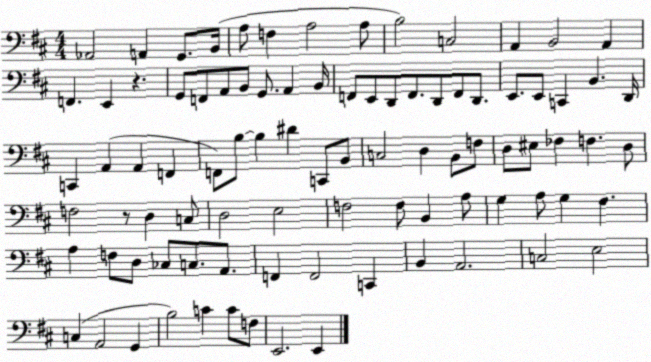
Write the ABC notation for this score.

X:1
T:
M:4/4
L:1/8
K:D clef=bass
_A,,4 =A,,2 G,,3/2 (B,,/2 | A, =F,2 A,4 A, | B,4) =C,4 | A,,2 B,,4 A,,2 |
=F,,3 E,,2 z3 | G,, =F,, A,, B,, G,,3/2 A,,2 B,,/2 | =F,, E,, D,, =F,,3/2 D,, =F,, D,,3/2 | E,,3/2 E,, =C,,2 B,,3 D,,/2 |
=C,,2 (A,,2 A,,2 =F,,2 | =F,,) B,- B,2 ^D2 =C,, B,, | =C,4 D,2 B,, =F, | D, ^E, _F,2 =F,3 D, |
=F,4 z D,2 =C, | D,4 E,4 | =F,4 =F, B,,2 A, | G,2 A, G,2 F,3 |
A,2 =F, D, _C, =C,3/2 A,,3/2 | =F,,2 =F,,4 =C,,2 | B,,2 A,,6 | =C,4 E,4 |
(=C,2 A,,4 G,,2 | B,4) =C2 =C =F, | E,,6 E,,2 |]